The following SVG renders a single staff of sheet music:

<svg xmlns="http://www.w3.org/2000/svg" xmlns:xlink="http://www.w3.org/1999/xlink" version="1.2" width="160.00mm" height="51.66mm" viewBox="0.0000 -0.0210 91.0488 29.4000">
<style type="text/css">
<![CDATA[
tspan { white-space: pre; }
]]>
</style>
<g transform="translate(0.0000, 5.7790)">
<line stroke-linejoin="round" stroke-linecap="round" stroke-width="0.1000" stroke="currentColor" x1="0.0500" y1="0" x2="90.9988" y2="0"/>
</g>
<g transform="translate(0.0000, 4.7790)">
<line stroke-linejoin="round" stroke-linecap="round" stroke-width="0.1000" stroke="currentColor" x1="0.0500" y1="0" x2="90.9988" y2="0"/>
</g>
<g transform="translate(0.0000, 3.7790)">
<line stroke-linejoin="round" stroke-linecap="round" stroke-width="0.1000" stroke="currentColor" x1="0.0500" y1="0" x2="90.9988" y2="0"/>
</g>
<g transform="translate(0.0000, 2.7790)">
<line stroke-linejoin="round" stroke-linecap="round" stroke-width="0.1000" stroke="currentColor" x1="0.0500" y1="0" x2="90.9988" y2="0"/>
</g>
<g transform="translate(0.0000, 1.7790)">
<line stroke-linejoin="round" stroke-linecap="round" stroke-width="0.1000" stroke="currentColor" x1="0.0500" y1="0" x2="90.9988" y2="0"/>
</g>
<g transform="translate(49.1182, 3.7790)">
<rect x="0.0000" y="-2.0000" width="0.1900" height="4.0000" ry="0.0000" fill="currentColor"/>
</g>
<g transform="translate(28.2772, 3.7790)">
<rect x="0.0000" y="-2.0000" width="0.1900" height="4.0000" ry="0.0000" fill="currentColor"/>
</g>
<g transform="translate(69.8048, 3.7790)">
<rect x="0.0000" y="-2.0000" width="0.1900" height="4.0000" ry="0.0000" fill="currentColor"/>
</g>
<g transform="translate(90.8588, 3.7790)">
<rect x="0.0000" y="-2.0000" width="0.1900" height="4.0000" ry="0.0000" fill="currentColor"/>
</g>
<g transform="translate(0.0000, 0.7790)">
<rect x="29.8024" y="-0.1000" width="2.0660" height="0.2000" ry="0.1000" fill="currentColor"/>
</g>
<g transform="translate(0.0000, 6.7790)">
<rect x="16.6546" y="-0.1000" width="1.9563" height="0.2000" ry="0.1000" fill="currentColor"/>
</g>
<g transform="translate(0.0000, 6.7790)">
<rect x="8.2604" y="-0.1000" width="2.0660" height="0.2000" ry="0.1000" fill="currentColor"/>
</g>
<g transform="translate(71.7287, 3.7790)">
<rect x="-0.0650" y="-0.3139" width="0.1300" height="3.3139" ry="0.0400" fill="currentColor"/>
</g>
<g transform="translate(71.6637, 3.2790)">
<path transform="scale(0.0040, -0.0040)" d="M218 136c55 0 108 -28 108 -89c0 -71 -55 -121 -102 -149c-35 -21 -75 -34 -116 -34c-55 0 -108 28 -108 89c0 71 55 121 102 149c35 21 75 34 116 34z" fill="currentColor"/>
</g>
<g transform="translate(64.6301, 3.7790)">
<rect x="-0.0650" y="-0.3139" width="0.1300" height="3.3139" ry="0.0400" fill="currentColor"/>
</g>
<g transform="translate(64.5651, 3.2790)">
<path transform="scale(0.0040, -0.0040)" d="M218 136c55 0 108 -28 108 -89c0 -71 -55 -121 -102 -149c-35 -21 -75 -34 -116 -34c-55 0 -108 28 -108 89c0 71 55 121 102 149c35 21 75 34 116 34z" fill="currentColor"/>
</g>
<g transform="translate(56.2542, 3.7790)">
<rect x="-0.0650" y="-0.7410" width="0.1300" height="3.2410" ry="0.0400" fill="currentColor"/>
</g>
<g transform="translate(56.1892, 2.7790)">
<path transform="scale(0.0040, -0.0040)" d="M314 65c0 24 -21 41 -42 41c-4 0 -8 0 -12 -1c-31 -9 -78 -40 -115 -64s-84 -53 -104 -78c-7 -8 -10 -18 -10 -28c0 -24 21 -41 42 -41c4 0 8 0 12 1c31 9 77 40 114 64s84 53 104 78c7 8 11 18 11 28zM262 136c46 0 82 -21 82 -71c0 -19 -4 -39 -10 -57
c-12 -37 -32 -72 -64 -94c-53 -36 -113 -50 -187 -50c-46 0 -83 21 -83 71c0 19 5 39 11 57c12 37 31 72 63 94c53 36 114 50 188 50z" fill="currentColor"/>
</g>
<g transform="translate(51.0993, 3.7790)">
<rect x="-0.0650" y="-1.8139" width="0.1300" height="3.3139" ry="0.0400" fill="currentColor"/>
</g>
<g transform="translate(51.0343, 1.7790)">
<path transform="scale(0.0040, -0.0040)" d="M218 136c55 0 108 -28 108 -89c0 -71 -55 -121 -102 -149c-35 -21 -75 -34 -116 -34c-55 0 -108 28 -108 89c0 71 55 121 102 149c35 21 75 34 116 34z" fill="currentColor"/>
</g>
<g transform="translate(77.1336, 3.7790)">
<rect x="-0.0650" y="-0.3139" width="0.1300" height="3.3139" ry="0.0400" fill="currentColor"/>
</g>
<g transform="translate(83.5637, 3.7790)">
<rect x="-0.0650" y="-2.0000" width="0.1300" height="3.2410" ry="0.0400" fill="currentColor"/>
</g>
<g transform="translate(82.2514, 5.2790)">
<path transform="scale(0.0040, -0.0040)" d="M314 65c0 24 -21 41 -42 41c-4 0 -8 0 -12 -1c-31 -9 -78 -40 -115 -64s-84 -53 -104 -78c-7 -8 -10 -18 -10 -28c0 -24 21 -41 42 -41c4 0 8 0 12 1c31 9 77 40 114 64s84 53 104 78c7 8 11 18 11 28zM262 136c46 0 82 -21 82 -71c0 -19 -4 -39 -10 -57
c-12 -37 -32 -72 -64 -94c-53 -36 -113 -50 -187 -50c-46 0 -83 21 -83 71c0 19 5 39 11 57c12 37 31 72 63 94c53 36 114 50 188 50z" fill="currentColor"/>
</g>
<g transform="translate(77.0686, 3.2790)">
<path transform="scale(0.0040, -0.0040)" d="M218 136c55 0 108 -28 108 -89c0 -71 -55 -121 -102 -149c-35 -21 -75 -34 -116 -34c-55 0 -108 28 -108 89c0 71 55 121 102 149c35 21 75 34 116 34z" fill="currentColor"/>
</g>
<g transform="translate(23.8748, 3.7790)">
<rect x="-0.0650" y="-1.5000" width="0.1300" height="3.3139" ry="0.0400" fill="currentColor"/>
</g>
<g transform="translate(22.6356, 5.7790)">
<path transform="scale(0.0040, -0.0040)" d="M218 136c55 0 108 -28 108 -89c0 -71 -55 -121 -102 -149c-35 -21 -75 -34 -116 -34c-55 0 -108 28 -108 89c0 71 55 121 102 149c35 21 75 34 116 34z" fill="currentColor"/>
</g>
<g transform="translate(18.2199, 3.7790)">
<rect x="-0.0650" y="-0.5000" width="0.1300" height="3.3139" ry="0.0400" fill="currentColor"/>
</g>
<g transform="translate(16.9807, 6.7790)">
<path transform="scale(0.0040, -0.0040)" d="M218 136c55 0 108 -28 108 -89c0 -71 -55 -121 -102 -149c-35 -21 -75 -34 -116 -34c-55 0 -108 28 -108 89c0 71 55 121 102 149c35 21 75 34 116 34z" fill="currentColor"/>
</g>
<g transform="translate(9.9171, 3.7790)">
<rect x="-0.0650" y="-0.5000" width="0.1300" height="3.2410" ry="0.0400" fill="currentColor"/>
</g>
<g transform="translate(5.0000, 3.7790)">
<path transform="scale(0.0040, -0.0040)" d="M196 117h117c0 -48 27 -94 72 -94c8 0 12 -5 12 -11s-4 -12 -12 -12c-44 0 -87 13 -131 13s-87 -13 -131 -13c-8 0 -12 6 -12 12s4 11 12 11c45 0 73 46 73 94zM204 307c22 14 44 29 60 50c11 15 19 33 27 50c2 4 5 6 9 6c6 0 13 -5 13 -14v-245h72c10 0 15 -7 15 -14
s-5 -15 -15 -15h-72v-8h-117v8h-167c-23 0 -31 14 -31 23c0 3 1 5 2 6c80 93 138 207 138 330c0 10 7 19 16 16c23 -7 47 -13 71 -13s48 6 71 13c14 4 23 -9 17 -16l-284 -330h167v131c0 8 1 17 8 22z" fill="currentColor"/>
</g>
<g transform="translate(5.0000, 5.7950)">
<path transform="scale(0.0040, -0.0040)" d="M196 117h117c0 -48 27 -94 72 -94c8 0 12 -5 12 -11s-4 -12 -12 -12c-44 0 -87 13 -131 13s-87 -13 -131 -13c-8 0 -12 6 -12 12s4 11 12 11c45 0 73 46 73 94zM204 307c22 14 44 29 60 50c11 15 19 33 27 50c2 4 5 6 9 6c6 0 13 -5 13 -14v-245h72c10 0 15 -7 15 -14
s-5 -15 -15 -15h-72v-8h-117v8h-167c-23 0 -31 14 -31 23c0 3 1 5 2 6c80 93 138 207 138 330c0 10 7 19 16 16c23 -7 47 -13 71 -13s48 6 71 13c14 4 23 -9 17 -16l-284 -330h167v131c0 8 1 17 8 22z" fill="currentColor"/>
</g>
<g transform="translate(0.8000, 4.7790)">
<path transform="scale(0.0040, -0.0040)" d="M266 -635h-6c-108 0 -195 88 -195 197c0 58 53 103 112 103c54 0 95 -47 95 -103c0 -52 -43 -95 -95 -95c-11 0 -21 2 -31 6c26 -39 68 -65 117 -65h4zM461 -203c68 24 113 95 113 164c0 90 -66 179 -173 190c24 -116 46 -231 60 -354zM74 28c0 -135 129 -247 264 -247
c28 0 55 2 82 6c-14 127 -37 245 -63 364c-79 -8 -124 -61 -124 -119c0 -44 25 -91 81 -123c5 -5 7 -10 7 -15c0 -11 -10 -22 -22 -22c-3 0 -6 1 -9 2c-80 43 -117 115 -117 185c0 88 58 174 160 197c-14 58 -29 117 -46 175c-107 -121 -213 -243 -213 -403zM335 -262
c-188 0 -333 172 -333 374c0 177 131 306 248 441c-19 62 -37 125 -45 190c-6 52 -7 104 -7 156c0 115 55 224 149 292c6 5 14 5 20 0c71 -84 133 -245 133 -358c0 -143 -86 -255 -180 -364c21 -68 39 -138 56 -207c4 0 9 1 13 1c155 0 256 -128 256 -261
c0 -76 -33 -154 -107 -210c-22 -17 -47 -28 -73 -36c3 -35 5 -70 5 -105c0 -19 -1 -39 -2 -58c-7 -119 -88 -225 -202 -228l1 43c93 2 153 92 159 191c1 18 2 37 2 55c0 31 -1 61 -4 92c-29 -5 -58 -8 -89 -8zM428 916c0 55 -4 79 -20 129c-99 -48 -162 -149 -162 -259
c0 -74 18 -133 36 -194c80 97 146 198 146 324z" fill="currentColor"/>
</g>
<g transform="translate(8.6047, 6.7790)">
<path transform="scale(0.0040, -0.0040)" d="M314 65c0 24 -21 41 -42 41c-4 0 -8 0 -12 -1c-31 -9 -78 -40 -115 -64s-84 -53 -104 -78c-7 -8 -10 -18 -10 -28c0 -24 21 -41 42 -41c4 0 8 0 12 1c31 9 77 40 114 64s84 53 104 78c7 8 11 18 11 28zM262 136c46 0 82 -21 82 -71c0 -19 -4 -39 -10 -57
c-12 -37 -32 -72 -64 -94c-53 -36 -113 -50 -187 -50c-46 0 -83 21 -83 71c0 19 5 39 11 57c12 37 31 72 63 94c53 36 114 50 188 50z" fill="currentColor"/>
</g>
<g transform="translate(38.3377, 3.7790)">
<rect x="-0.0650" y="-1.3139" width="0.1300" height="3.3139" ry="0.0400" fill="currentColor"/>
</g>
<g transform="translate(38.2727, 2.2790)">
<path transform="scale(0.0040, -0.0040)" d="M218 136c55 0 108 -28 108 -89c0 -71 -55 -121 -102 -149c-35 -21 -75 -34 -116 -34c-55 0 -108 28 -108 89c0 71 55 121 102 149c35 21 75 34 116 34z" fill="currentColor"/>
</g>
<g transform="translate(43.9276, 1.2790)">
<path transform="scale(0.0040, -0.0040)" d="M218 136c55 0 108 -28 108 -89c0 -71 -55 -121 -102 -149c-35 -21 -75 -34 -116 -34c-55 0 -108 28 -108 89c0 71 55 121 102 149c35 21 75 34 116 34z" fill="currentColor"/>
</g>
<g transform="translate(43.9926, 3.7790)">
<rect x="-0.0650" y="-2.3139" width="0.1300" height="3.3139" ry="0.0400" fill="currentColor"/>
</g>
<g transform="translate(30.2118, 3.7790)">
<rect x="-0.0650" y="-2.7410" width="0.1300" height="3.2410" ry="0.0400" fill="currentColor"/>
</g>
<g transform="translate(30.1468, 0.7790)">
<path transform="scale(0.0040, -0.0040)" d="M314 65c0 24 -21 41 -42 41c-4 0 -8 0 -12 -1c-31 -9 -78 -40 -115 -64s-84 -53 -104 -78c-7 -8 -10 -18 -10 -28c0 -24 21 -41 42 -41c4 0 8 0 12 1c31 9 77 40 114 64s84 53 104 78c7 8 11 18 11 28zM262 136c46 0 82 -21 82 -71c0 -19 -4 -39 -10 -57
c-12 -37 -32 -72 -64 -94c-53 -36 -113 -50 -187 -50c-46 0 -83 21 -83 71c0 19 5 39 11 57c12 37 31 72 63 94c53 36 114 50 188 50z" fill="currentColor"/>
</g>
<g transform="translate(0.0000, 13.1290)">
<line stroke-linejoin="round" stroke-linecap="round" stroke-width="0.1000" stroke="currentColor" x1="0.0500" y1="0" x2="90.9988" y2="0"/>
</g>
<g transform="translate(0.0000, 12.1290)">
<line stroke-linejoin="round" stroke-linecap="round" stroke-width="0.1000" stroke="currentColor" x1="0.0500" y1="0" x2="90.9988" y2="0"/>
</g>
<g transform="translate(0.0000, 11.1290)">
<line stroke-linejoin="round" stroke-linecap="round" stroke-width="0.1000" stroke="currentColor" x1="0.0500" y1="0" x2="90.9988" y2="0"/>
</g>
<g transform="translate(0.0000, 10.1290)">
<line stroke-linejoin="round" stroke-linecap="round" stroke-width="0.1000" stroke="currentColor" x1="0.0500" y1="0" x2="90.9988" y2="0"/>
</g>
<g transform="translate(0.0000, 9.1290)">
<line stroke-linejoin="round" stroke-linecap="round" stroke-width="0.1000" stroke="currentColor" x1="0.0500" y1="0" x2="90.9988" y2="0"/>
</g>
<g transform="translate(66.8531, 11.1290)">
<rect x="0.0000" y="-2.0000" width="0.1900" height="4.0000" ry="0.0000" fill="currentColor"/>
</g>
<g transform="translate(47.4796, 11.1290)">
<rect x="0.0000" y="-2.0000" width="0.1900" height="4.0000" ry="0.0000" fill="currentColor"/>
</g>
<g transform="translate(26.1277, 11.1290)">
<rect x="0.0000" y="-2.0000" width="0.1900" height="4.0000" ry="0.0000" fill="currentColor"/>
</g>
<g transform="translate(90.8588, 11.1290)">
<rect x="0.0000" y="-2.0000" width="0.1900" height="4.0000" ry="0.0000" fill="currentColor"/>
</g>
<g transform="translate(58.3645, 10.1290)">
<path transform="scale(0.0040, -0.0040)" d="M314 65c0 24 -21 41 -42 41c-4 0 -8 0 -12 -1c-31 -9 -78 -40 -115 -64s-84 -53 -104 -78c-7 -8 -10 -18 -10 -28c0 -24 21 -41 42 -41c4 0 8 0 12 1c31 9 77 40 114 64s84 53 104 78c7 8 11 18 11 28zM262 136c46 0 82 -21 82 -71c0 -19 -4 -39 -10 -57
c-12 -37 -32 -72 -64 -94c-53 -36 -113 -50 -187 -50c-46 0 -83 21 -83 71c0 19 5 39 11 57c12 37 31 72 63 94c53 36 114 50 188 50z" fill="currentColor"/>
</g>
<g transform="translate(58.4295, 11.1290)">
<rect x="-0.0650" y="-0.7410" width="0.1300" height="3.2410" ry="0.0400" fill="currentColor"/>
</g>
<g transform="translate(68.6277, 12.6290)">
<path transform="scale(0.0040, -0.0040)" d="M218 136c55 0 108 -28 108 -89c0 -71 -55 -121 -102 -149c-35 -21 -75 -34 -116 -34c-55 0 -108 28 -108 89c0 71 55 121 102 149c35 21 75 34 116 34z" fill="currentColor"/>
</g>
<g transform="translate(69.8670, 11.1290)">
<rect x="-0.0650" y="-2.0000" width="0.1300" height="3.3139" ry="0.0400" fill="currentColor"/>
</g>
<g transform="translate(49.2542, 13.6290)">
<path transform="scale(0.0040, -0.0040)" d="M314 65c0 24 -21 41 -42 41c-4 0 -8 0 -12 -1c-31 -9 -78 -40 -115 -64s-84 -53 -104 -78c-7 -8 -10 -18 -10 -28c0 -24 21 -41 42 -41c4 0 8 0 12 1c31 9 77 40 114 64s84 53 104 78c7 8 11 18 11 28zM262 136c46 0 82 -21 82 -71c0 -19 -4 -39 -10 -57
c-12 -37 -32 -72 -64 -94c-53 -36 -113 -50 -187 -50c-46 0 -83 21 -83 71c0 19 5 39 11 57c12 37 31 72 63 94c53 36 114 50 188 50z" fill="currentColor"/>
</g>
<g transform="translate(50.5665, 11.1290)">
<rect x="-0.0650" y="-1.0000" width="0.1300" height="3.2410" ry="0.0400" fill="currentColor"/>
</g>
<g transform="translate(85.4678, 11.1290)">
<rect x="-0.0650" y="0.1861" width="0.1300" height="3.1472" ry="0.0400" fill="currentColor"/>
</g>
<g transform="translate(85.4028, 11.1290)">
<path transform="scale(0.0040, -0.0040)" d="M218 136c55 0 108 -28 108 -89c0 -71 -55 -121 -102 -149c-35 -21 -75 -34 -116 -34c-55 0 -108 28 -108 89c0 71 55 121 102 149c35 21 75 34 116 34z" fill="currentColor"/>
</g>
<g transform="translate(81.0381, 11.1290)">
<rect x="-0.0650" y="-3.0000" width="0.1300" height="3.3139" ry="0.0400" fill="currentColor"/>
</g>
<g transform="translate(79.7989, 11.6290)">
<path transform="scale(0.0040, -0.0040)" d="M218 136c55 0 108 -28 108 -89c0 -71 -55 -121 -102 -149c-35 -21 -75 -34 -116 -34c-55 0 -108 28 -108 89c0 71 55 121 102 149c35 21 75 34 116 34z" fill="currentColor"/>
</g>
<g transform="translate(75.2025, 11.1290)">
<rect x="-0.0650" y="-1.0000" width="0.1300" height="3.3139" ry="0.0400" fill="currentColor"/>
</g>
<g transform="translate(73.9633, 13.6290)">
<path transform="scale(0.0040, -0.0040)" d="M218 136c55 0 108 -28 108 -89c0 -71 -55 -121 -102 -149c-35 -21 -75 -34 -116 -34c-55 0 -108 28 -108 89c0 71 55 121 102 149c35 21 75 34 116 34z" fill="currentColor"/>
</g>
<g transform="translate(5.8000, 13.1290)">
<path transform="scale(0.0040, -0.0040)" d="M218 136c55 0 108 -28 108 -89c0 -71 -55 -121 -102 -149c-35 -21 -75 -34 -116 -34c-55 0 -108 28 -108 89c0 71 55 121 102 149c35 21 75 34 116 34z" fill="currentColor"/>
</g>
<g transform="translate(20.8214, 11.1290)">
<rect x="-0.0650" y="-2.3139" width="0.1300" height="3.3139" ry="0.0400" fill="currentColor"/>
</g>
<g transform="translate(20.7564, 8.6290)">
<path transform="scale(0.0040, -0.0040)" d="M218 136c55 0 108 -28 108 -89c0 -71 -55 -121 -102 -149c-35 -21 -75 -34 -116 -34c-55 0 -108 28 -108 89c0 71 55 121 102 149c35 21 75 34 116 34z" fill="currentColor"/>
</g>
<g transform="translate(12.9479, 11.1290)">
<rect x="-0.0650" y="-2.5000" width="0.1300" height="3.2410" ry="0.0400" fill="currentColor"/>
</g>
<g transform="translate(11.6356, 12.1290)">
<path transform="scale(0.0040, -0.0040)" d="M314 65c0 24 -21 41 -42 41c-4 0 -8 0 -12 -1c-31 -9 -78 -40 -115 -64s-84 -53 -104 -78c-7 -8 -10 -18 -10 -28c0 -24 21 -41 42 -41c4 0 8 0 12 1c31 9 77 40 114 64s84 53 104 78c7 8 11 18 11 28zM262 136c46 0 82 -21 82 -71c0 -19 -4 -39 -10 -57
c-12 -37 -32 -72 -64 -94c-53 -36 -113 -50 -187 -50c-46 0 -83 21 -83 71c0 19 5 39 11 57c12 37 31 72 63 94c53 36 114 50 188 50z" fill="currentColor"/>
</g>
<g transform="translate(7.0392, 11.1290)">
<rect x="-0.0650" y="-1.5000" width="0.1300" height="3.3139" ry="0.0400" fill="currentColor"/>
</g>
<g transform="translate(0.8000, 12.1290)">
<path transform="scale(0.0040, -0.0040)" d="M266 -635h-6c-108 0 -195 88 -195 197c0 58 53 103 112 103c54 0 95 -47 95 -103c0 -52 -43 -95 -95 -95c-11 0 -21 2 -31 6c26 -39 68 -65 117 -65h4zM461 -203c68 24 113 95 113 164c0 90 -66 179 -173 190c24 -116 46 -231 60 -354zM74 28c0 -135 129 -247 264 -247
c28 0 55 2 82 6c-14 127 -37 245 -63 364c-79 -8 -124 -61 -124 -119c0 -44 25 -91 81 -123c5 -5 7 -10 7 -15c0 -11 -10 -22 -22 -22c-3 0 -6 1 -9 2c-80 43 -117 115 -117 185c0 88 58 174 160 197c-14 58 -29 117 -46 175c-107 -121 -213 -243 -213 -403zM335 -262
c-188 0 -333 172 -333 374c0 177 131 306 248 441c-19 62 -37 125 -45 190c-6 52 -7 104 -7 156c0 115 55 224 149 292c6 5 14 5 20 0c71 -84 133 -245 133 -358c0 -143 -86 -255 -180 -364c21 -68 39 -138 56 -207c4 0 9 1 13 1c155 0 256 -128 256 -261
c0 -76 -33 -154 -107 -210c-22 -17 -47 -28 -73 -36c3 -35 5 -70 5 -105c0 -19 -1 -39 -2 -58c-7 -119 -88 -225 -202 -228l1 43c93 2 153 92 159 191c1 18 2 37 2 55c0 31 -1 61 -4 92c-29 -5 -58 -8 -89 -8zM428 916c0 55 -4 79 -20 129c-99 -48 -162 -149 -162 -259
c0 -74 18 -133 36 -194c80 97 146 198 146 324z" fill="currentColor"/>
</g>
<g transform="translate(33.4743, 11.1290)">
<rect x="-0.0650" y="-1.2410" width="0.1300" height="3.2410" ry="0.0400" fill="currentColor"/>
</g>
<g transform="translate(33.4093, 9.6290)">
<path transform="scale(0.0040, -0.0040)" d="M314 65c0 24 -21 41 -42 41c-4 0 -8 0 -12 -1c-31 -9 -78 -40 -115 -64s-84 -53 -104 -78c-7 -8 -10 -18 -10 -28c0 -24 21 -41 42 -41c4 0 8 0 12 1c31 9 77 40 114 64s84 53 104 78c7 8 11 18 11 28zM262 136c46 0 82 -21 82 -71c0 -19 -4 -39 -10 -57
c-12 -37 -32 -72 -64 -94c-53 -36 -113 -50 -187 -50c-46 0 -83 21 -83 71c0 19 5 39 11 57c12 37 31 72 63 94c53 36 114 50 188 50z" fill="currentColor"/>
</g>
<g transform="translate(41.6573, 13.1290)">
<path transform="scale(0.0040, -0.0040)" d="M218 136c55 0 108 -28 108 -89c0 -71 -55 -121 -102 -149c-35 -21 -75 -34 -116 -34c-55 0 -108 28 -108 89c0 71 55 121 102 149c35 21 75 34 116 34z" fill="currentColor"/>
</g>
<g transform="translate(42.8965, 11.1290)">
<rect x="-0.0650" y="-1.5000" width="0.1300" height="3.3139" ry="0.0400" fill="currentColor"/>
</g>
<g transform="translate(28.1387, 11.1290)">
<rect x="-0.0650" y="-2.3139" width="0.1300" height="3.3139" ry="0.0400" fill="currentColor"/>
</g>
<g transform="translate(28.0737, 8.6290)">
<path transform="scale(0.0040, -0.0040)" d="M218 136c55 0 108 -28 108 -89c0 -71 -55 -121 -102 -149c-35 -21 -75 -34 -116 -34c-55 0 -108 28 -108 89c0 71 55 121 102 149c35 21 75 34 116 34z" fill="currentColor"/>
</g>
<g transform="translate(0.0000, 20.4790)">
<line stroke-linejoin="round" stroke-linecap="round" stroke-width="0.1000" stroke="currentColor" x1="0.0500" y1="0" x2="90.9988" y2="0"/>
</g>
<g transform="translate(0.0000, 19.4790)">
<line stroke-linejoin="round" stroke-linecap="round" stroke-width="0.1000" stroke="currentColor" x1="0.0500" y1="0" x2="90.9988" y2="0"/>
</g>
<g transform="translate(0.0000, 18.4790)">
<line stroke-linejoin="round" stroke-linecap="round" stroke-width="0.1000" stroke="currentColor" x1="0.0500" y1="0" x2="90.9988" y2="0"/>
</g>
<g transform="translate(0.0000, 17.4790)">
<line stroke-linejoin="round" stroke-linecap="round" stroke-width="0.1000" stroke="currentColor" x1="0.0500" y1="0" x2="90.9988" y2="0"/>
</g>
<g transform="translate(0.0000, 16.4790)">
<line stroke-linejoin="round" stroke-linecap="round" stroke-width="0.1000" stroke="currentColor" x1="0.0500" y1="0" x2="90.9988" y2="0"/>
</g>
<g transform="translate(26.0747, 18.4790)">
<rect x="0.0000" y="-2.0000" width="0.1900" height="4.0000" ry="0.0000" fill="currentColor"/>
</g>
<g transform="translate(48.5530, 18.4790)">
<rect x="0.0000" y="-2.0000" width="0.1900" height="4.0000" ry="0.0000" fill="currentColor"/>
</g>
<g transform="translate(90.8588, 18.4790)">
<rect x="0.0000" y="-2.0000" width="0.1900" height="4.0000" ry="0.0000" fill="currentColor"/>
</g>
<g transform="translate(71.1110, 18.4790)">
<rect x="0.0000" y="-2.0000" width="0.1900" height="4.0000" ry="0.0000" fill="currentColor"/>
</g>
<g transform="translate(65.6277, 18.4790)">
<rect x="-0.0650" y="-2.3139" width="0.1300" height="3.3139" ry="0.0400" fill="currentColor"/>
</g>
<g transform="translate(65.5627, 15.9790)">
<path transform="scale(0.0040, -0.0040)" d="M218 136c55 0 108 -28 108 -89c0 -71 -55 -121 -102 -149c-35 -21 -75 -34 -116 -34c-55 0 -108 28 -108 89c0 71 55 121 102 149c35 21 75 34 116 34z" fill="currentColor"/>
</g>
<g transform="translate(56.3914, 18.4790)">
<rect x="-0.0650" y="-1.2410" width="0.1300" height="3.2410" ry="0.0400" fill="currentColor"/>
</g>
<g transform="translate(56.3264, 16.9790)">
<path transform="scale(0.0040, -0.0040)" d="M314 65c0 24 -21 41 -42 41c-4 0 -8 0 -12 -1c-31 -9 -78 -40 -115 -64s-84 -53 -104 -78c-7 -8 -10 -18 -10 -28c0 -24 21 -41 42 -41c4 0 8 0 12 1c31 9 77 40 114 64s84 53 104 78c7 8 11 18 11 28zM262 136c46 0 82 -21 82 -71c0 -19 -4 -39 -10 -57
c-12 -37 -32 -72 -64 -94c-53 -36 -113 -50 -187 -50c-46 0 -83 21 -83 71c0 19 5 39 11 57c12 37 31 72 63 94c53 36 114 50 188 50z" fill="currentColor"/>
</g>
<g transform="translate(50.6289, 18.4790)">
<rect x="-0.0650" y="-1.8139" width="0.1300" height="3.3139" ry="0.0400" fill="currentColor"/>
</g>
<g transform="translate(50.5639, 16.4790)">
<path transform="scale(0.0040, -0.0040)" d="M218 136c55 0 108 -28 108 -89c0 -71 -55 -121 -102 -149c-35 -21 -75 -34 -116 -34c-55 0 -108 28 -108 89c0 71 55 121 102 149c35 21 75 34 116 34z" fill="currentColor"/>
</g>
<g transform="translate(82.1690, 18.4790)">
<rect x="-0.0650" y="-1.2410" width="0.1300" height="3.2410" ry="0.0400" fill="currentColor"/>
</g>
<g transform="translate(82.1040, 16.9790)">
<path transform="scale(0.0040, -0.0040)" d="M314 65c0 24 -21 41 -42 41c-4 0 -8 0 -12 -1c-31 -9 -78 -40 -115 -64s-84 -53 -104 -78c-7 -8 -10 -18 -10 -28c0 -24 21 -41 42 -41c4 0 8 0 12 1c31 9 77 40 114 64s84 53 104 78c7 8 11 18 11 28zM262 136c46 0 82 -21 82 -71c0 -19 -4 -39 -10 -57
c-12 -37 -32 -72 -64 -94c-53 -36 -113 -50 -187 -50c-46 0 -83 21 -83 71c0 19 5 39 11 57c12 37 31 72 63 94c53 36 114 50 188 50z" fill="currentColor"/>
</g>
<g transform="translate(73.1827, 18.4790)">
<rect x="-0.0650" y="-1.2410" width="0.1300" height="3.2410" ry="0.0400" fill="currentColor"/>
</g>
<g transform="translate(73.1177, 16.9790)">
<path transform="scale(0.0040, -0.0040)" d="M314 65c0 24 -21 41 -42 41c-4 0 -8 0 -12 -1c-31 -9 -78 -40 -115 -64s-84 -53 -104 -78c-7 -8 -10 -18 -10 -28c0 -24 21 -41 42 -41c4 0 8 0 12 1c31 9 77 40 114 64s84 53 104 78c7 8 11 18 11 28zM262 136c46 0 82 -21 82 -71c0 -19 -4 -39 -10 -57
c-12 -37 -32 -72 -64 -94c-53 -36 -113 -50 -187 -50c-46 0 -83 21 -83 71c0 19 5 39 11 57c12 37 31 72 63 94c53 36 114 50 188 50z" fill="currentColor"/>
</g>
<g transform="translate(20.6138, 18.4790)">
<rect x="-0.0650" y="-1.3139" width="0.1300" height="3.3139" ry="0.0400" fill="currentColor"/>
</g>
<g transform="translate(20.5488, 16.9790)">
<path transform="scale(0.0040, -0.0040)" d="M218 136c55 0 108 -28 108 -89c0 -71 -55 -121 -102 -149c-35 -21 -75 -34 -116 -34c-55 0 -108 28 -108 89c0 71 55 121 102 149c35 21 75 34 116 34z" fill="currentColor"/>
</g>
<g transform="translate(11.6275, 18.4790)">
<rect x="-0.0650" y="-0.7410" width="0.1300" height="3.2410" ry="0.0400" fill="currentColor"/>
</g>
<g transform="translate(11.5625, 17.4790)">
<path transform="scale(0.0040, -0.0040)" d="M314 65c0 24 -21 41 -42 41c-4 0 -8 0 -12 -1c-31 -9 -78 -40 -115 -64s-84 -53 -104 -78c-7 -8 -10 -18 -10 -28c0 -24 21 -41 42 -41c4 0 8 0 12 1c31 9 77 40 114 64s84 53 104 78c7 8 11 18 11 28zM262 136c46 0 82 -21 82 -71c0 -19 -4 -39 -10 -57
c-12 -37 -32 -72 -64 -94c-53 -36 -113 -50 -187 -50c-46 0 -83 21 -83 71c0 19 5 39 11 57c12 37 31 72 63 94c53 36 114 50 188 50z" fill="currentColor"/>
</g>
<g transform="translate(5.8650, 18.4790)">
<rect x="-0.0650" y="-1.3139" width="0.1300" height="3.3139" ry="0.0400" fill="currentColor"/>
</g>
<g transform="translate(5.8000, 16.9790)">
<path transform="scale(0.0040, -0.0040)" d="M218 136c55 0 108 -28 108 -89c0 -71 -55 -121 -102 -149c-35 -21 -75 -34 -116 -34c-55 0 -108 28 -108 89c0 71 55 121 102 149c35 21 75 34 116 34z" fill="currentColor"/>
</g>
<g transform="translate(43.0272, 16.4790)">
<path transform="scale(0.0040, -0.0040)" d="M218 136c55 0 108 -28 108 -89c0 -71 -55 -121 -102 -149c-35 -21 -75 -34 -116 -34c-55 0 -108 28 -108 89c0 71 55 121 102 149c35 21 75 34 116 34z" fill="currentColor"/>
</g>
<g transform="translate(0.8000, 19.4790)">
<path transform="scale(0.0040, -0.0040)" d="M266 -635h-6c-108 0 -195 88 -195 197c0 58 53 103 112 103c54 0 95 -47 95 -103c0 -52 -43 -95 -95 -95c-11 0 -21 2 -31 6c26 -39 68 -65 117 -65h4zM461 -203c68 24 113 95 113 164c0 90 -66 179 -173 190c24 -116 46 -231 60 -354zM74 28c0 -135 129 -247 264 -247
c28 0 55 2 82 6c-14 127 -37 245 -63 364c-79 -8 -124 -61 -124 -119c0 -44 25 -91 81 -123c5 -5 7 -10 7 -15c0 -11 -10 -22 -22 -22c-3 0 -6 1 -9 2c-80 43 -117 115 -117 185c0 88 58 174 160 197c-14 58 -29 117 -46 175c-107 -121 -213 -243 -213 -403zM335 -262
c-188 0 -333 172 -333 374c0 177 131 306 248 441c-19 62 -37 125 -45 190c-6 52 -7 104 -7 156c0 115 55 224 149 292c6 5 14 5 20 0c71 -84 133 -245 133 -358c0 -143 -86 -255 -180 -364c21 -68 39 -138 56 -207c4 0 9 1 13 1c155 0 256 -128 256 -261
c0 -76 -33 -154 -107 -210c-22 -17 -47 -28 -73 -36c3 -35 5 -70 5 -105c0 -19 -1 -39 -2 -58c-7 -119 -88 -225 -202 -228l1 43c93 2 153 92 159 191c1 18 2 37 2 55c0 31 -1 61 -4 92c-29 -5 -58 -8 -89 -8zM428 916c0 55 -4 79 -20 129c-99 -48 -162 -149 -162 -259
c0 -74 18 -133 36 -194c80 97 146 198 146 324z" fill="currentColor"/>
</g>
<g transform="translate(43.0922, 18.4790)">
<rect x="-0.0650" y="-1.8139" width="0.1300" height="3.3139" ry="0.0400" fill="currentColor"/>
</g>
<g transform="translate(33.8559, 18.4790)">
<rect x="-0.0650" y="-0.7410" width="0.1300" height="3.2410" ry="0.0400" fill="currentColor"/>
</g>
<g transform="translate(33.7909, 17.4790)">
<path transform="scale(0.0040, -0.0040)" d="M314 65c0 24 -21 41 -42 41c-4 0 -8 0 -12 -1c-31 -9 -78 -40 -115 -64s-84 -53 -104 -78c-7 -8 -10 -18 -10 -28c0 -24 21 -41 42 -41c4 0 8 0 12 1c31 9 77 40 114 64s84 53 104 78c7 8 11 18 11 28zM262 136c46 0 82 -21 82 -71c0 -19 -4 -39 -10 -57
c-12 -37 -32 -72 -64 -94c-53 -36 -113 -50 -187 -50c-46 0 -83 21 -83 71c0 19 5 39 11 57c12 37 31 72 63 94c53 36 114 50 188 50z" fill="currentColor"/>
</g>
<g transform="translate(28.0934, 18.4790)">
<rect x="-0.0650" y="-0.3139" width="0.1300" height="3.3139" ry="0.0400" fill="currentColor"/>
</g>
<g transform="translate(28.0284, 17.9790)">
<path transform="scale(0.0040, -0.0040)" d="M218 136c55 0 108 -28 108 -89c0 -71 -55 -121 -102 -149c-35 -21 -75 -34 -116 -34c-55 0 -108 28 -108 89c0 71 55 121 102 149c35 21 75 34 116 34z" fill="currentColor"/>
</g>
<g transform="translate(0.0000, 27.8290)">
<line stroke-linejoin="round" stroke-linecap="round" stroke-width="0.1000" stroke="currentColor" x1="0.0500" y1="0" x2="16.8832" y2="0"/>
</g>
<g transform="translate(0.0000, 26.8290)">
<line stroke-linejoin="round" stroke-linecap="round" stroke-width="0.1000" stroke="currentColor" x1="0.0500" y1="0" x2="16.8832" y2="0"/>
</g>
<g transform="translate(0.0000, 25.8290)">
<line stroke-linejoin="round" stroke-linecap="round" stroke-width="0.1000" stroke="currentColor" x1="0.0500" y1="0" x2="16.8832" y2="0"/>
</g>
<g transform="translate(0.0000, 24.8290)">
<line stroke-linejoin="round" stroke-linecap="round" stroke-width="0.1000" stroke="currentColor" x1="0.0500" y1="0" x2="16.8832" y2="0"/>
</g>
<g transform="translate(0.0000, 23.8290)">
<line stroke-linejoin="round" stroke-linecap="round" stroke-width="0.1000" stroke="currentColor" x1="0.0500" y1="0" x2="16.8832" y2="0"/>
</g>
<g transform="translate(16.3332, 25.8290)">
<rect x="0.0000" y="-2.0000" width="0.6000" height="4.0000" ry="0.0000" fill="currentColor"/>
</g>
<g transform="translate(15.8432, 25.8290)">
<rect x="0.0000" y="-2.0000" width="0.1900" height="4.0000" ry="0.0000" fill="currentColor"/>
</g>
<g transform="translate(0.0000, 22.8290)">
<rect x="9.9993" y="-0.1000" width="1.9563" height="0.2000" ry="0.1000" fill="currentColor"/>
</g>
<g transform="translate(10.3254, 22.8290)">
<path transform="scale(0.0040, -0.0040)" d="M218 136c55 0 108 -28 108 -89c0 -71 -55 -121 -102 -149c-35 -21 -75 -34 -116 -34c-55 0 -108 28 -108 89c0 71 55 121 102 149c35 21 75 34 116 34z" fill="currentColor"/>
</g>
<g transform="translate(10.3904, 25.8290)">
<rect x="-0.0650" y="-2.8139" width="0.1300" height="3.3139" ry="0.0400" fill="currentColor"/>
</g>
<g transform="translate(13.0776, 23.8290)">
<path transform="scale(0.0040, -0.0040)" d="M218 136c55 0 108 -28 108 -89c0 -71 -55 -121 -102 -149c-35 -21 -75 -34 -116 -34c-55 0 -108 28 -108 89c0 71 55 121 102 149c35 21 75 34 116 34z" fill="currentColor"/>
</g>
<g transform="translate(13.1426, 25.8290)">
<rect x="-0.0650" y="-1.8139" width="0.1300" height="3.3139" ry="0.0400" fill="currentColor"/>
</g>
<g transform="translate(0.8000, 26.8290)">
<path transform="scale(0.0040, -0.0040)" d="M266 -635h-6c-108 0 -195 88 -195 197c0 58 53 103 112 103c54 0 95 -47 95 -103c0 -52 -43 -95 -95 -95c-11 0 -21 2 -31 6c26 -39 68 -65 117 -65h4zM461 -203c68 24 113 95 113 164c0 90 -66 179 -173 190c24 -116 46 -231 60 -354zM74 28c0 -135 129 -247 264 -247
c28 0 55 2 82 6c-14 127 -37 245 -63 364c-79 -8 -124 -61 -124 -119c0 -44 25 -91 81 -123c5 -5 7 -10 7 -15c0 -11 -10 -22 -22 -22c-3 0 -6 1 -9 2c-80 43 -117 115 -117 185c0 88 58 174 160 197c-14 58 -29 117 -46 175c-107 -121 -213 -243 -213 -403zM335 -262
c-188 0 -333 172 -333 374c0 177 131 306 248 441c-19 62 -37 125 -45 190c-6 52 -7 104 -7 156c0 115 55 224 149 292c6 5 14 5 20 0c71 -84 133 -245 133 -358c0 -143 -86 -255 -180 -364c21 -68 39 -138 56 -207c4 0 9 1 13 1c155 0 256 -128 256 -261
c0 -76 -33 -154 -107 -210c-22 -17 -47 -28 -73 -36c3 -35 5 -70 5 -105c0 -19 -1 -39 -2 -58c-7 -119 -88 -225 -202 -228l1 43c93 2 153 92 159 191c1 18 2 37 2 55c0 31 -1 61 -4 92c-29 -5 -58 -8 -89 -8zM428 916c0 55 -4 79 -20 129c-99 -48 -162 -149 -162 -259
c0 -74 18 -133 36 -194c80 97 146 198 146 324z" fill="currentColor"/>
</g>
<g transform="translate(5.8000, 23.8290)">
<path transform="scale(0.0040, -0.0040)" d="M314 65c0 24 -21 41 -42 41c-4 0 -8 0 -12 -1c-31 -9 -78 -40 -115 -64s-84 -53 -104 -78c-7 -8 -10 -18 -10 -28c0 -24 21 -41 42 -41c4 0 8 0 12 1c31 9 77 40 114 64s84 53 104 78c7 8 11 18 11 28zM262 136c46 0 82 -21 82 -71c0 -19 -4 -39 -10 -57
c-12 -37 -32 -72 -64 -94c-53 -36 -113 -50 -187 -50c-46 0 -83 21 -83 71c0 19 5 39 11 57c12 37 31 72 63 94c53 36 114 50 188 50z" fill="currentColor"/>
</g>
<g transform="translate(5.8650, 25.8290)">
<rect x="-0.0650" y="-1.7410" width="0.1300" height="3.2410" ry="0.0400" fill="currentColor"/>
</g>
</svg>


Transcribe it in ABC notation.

X:1
T:
M:4/4
L:1/8
K:C
C4 C2 E2 | a4 e2 g2 | f2 d4 c2 | c2 c2 F4 |
E2 G4 g2 | g2 e4 E2 | D4 d4 | F2 D2 A2 B2 |
e2 d4 e2 | c2 d4 f2 | f2 e4 g2 | e4 e4 |
f4 a2 f2 |]